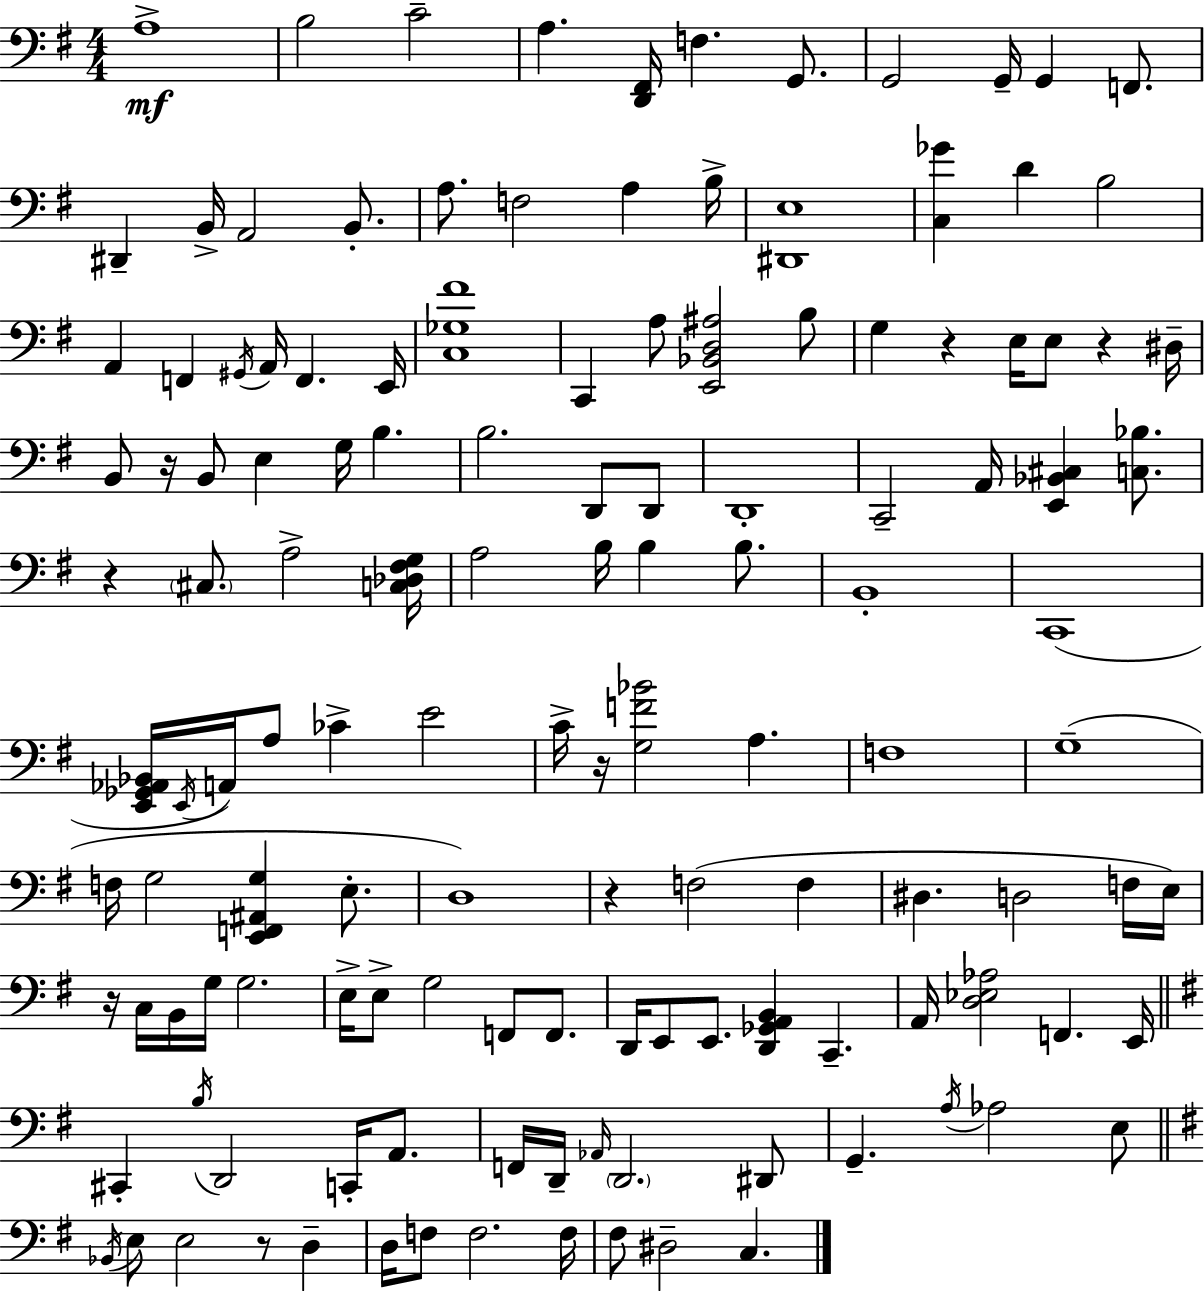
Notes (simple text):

A3/w B3/h C4/h A3/q. [D2,F#2]/s F3/q. G2/e. G2/h G2/s G2/q F2/e. D#2/q B2/s A2/h B2/e. A3/e. F3/h A3/q B3/s [D#2,E3]/w [C3,Gb4]/q D4/q B3/h A2/q F2/q {G#2/s} A2/s F2/q. E2/s [C3,Gb3,F#4]/w C2/q A3/e [E2,Bb2,D3,A#3]/h B3/e G3/q R/q E3/s E3/e R/q D#3/s B2/e R/s B2/e E3/q G3/s B3/q. B3/h. D2/e D2/e D2/w C2/h A2/s [E2,Bb2,C#3]/q [C3,Bb3]/e. R/q C#3/e. A3/h [C3,Db3,F#3,G3]/s A3/h B3/s B3/q B3/e. B2/w C2/w [E2,Gb2,Ab2,Bb2]/s {E2/s} A2/s A3/e Cb4/q E4/h C4/s R/s [G3,F4,Bb4]/h A3/q. F3/w G3/w F3/s G3/h [E2,F2,A#2,G3]/q E3/e. D3/w R/q F3/h F3/q D#3/q. D3/h F3/s E3/s R/s C3/s B2/s G3/s G3/h. E3/s E3/e G3/h F2/e F2/e. D2/s E2/e E2/e. [D2,Gb2,A2,B2]/q C2/q. A2/s [D3,Eb3,Ab3]/h F2/q. E2/s C#2/q {B3/s} D2/h C2/s A2/e. F2/s D2/s {Ab2/s} D2/h. D#2/e G2/q. {A3/s} Ab3/h E3/e {Bb2/s} E3/e E3/h R/e D3/q D3/s F3/e F3/h. F3/s F#3/e D#3/h C3/q.